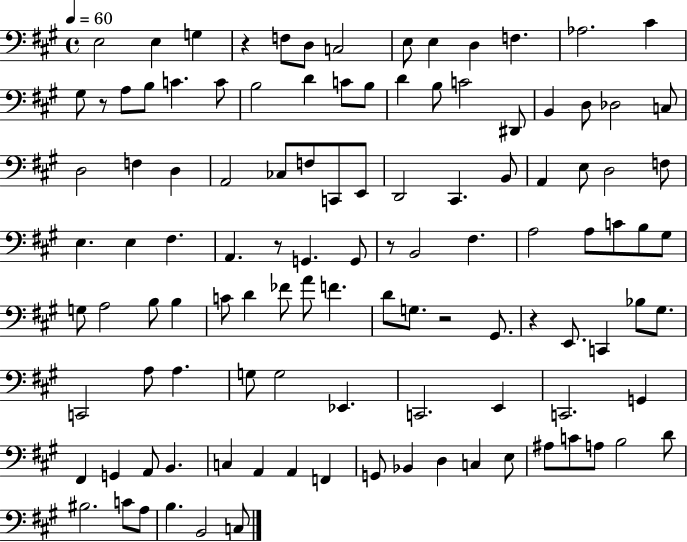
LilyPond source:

{
  \clef bass
  \time 4/4
  \defaultTimeSignature
  \key a \major
  \tempo 4 = 60
  e2 e4 g4 | r4 f8 d8 c2 | e8 e4 d4 f4. | aes2. cis'4 | \break gis8 r8 a8 b8 c'4. c'8 | b2 d'4 c'8 b8 | d'4 b8 c'2 dis,8 | b,4 d8 des2 c8 | \break d2 f4 d4 | a,2 ces8 f8 c,8 e,8 | d,2 cis,4. b,8 | a,4 e8 d2 f8 | \break e4. e4 fis4. | a,4. r8 g,4. g,8 | r8 b,2 fis4. | a2 a8 c'8 b8 gis8 | \break g8 a2 b8 b4 | c'8 d'4 fes'8 a'8 f'4. | d'8 g8. r2 gis,8. | r4 e,8. c,4 bes8 gis8. | \break c,2 a8 a4. | g8 g2 ees,4. | c,2. e,4 | c,2. g,4 | \break fis,4 g,4 a,8 b,4. | c4 a,4 a,4 f,4 | g,8 bes,4 d4 c4 e8 | ais8 c'8 a8 b2 d'8 | \break bis2. c'8 a8 | b4. b,2 c8 | \bar "|."
}